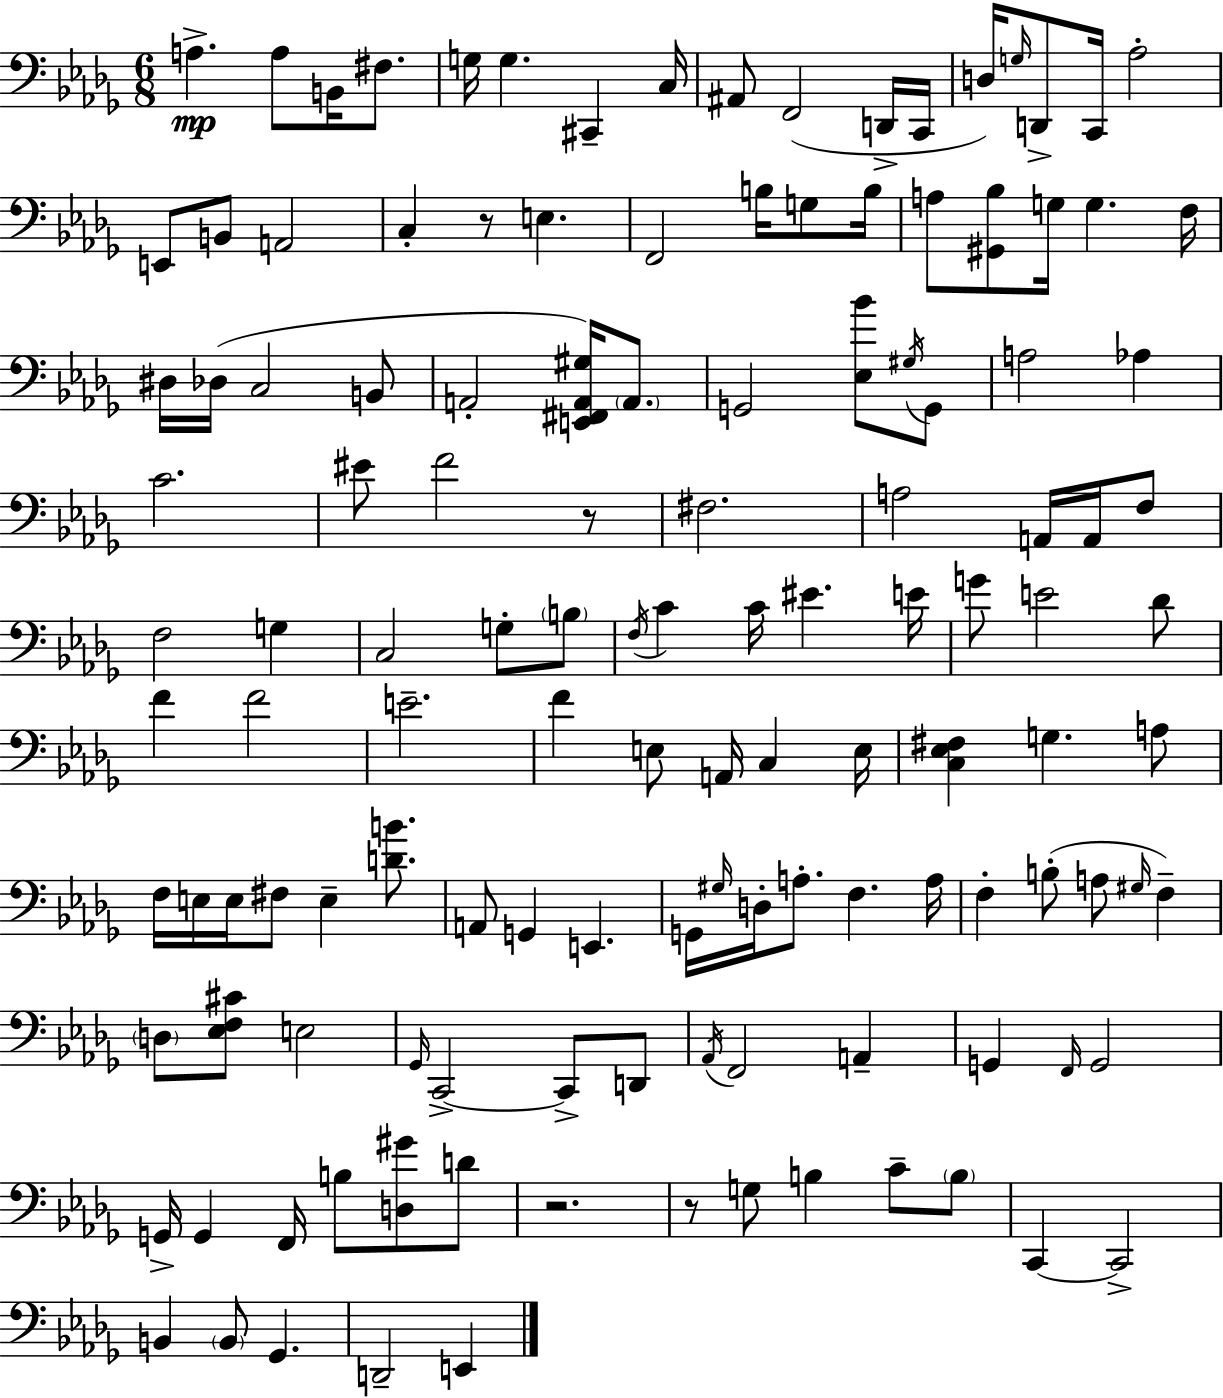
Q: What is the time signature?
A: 6/8